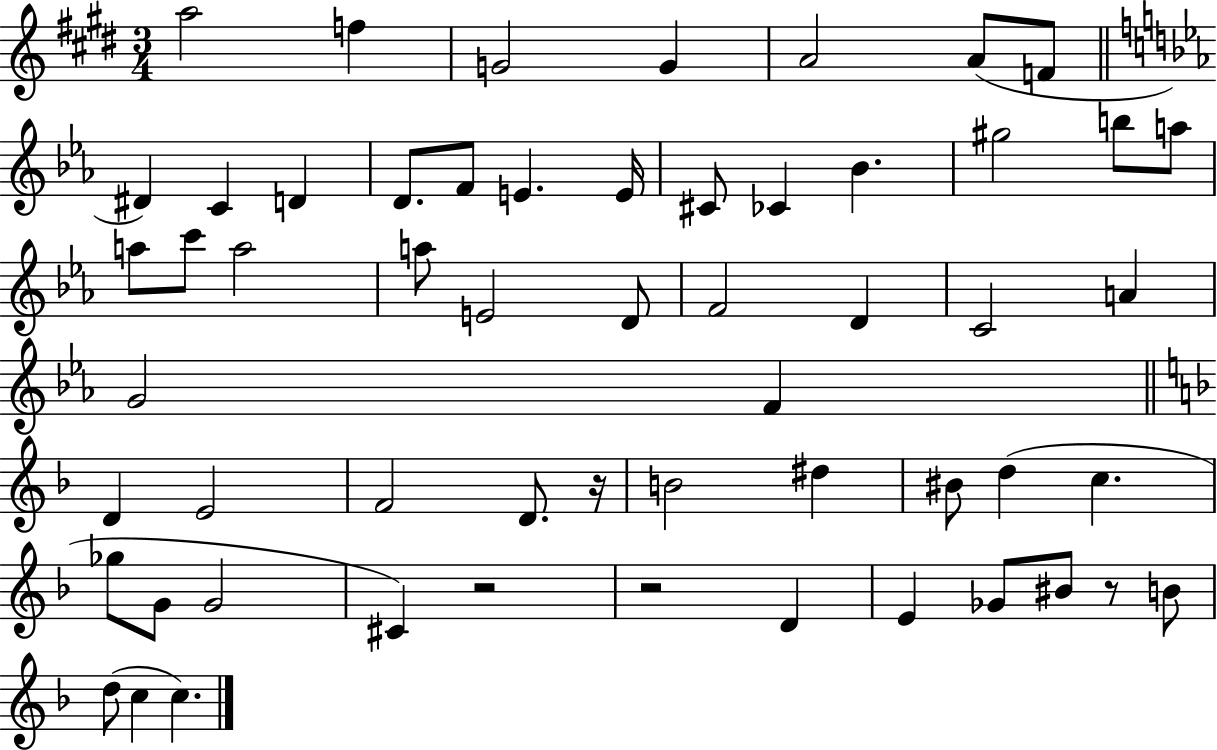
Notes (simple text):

A5/h F5/q G4/h G4/q A4/h A4/e F4/e D#4/q C4/q D4/q D4/e. F4/e E4/q. E4/s C#4/e Cb4/q Bb4/q. G#5/h B5/e A5/e A5/e C6/e A5/h A5/e E4/h D4/e F4/h D4/q C4/h A4/q G4/h F4/q D4/q E4/h F4/h D4/e. R/s B4/h D#5/q B#4/e D5/q C5/q. Gb5/e G4/e G4/h C#4/q R/h R/h D4/q E4/q Gb4/e B#4/e R/e B4/e D5/e C5/q C5/q.